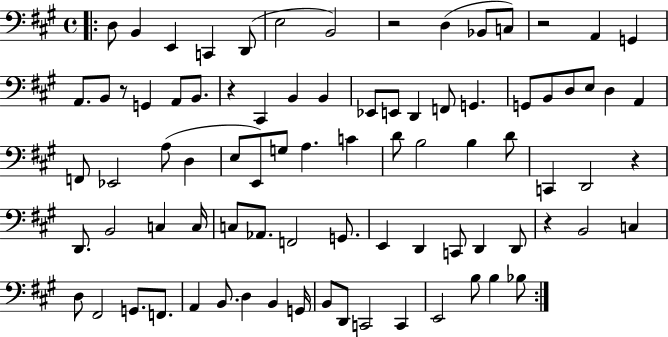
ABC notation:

X:1
T:
M:C
L:1/8
K:A clef=bass
|: D, B,,2 E,,2 =C,,2 (D,, | E,4 B,,4) | z4 (D,2 _B,, =C,) | z4 A,,2 =G,,2 |
A,,3/2 B,, z =G,,2 A,, B,,3/2 | z2 C,,2 B,,2 B,,2 | _E,, =E,, D,,2 =F,, =G,,3 | =G,, B,, D, E, D,2 A,,2 |
=F,, _E,,4 (A, D,2 | E, E,,) =G, A,3 =C2 | D B,4 B,2 D | =C,,2 D,,4 z2 |
D,,3/2 B,,4 =C,2 =C,/2 | =C, _A,,3/2 =F,,4 =G,,3/2 | E,,2 D,,2 =C,, D,,2 D,, | z2 B,,4 =C,2 |
D, F,,4 =G,,3/2 =F,,3/2 | A,,2 B,,3/2 D,2 B,,2 =G,,/2 | B,, D,, =C,,4 =C,,2 | E,,4 B, B,2 _B, :|